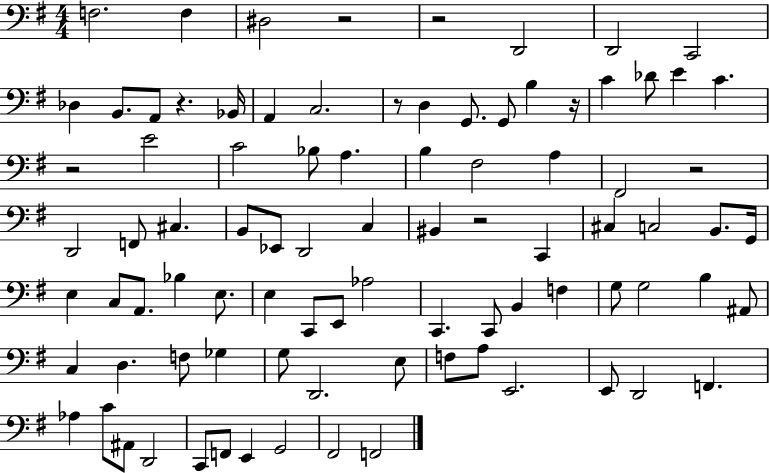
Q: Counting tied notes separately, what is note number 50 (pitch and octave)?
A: Ab3